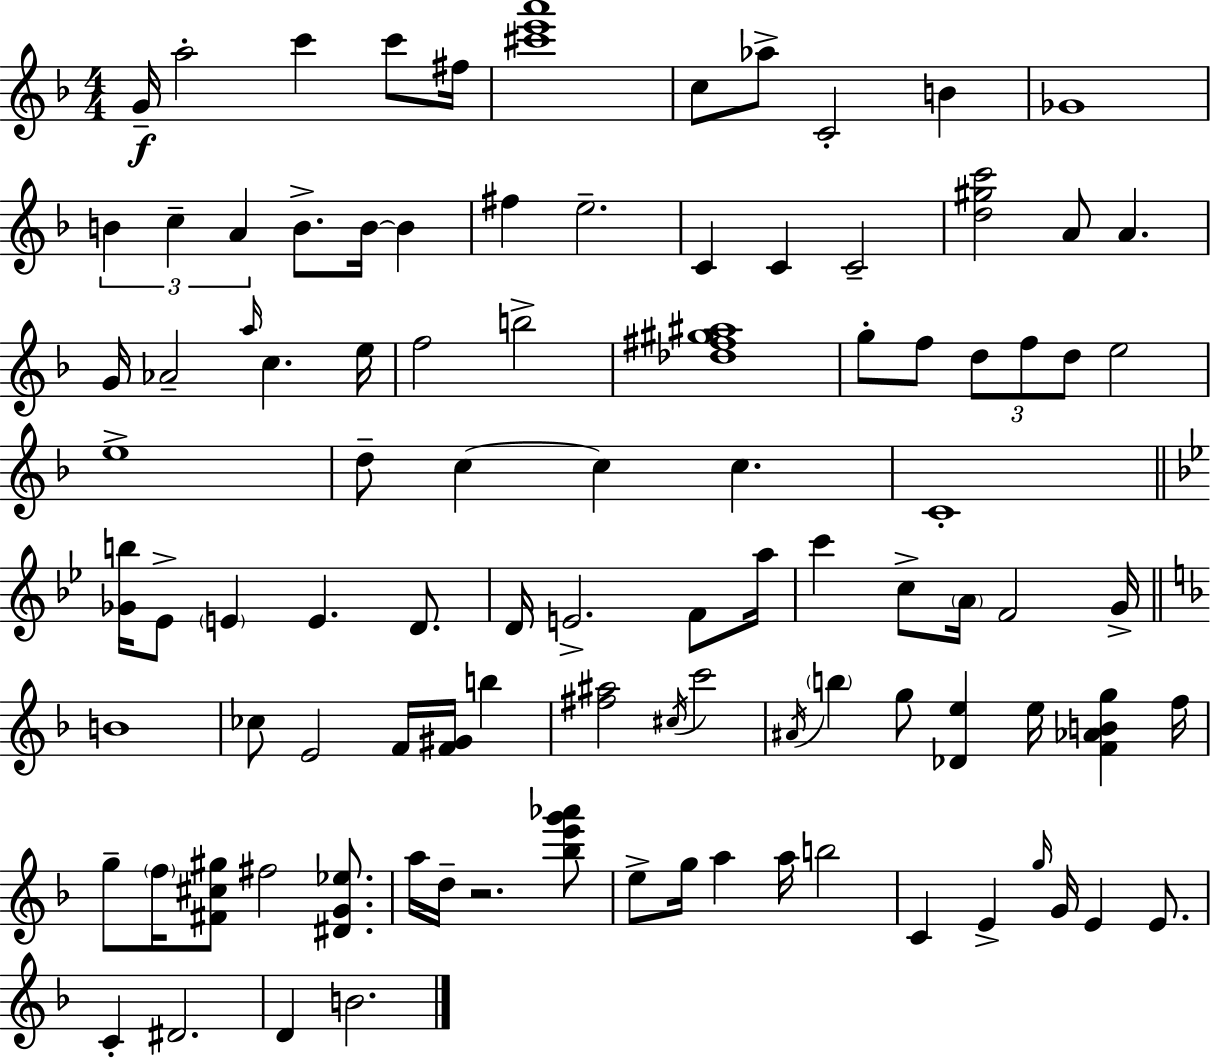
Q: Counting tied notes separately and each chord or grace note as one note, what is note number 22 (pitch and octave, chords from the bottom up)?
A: C4